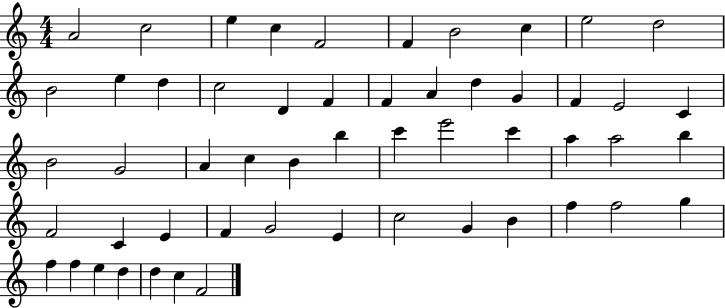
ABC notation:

X:1
T:
M:4/4
L:1/8
K:C
A4 c4 | e2 c2 F4 | F2 B4 c2 | e4 d4 |
B4 e2 d2 | c4 D2 F2 | F2 A2 d2 G2 | F2 E4 C2 |
B4 G4 | A2 c2 B2 b2 | c'2 e'4 c'2 | a2 a4 b2 |
F4 C2 E2 | F2 G4 E2 | c4 G2 B2 | f2 f4 g2 |
f2 f2 e2 d2 | d2 c2 F4 |]